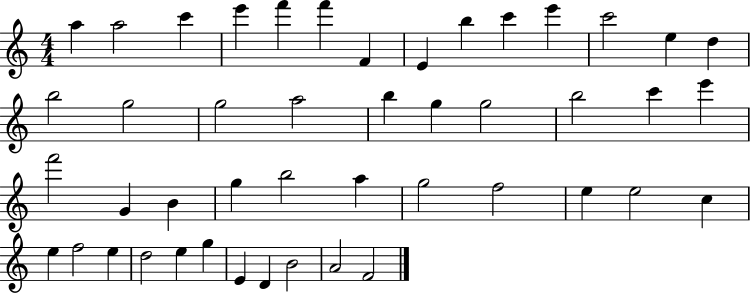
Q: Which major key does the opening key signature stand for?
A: C major